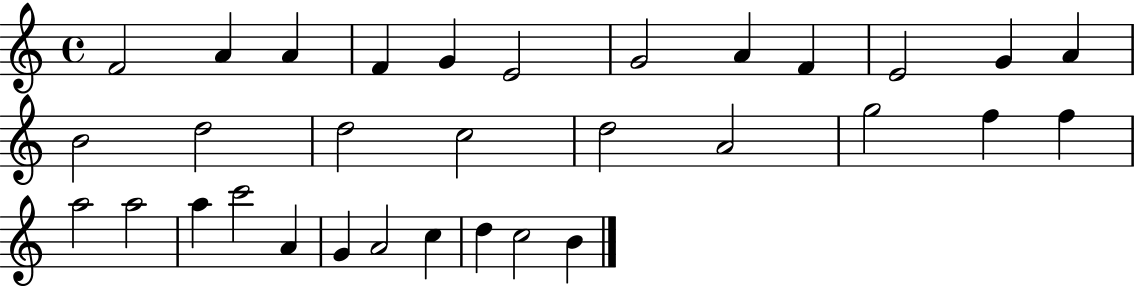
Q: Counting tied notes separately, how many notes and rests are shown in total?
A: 32